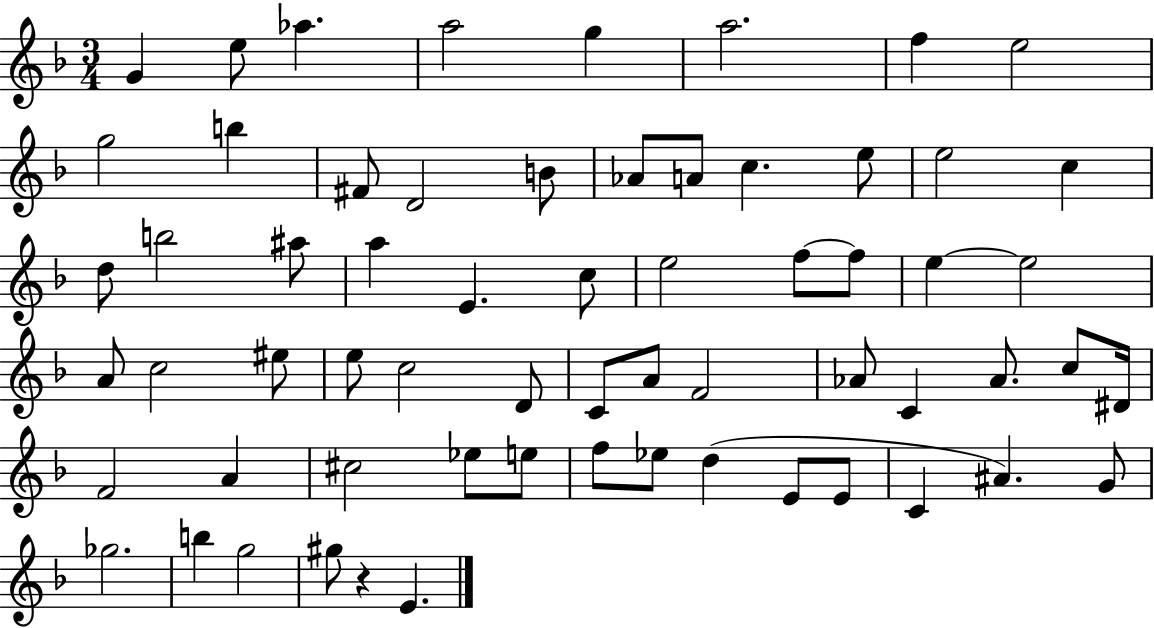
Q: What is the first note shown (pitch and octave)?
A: G4